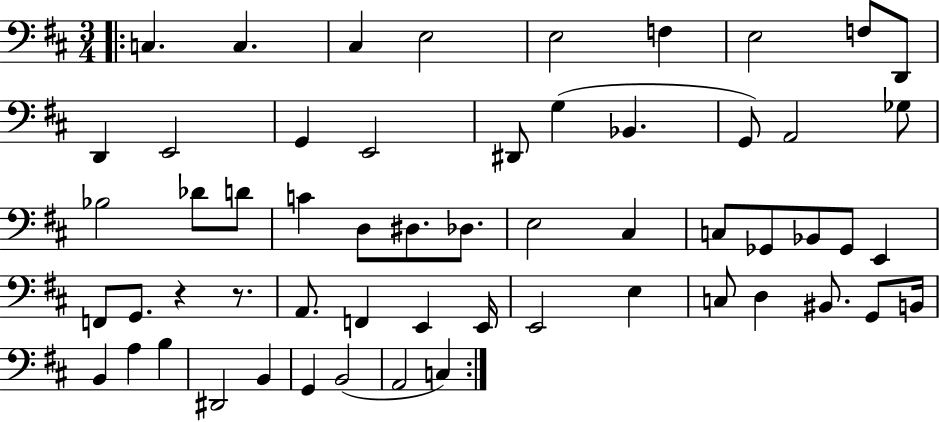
X:1
T:
M:3/4
L:1/8
K:D clef=bass
|: =C,3 =C,3 | C,2 E,4 | E,4 =F,2 | E,4 =F, D,, |
D,,2 E,,4 | G,,2 E,,4 | ^D,, (G,2 _B,,3 | G,,) A,,4 _G, |
_B,4 _D =D | =C2 D, ^D,3/2 _D,3/2 | E,4 C,2 | =C, _G,, _B,, _G,, E,,2 |
=F,, G,,3/2 z2 z3/2 | A,,3/2 =F,,2 E,,2 E,,/2 | E,,4 E,2 | =C, D,2 ^B,,3/2 G,, =B,,/2 |
B,,2 A,2 B,2 | ^D,,4 B,,2 | G,,2 (B,,4 | A,,4 =C,2) :|